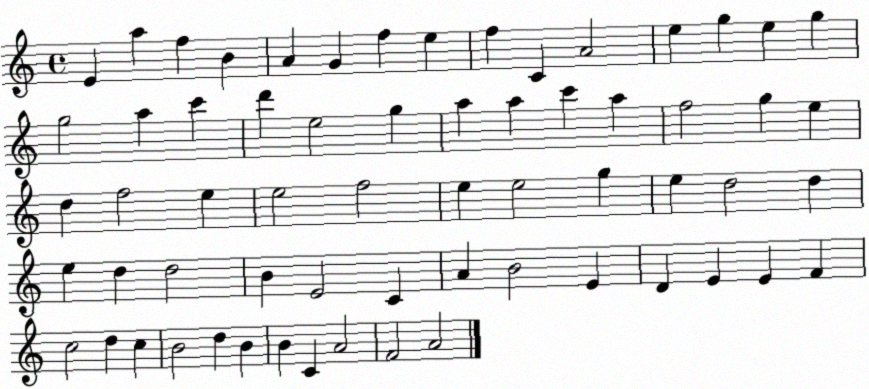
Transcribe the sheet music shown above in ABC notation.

X:1
T:
M:C
L:1/8
K:C
E2 a2 f2 B2 | A2 G2 f2 e2 | f2 C2 A4 | e2 g2 e2 g2 |
g4 a2 c'2 | d'2 e4 g2 | a2 a2 c'2 a2 | f4 g2 e2 |
d2 f4 e2 | e4 f4 | e2 e4 g2 | e2 d4 d2 |
e2 d2 d4 | B2 E4 C2 | A2 B4 E2 | D2 E2 E2 F2 |
c4 d2 c2 | B4 d2 B2 | B2 C2 A4 | F4 A4 |]